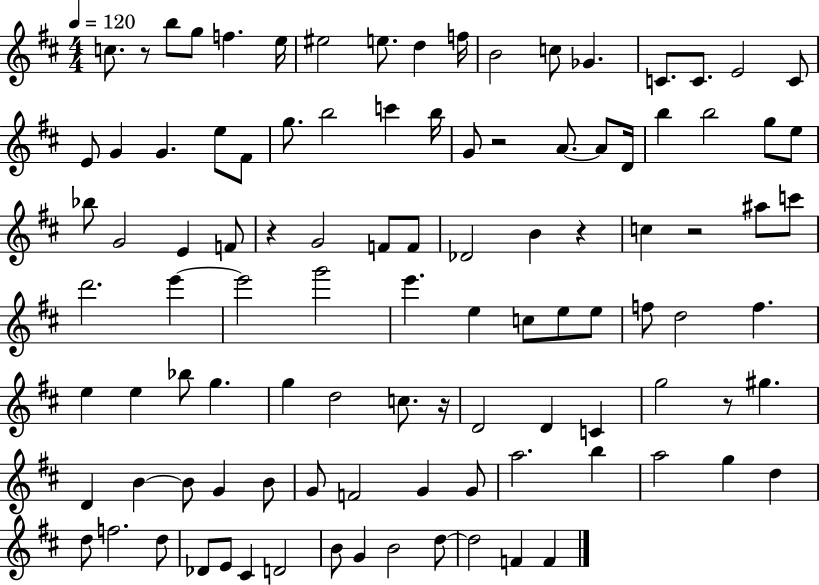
{
  \clef treble
  \numericTimeSignature
  \time 4/4
  \key d \major
  \tempo 4 = 120
  c''8. r8 b''8 g''8 f''4. e''16 | eis''2 e''8. d''4 f''16 | b'2 c''8 ges'4. | c'8. c'8. e'2 c'8 | \break e'8 g'4 g'4. e''8 fis'8 | g''8. b''2 c'''4 b''16 | g'8 r2 a'8.~ a'8 d'16 | b''4 b''2 g''8 e''8 | \break bes''8 g'2 e'4 f'8 | r4 g'2 f'8 f'8 | des'2 b'4 r4 | c''4 r2 ais''8 c'''8 | \break d'''2. e'''4~ | e'''2 g'''2 | e'''4. e''4 c''8 e''8 e''8 | f''8 d''2 f''4. | \break e''4 e''4 bes''8 g''4. | g''4 d''2 c''8. r16 | d'2 d'4 c'4 | g''2 r8 gis''4. | \break d'4 b'4~ b'8 g'4 b'8 | g'8 f'2 g'4 g'8 | a''2. b''4 | a''2 g''4 d''4 | \break d''8 f''2. d''8 | des'8 e'8 cis'4 d'2 | b'8 g'4 b'2 d''8~ | d''2 f'4 f'4 | \break \bar "|."
}